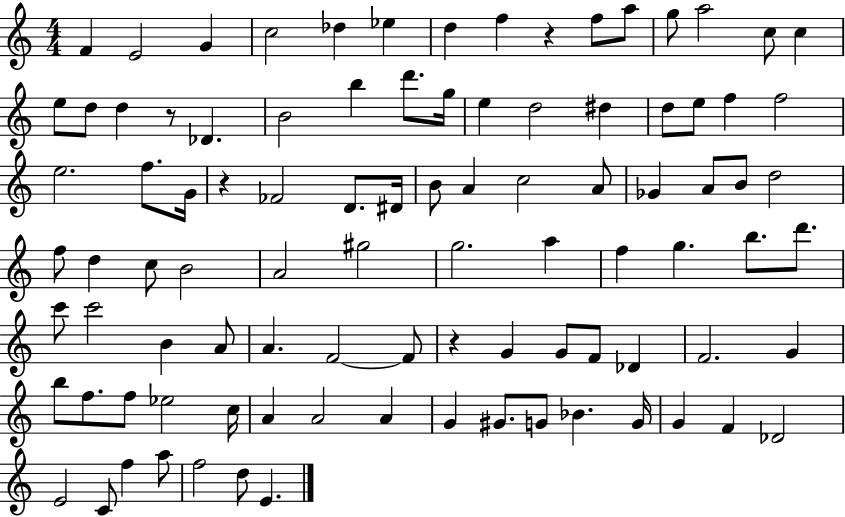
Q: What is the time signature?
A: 4/4